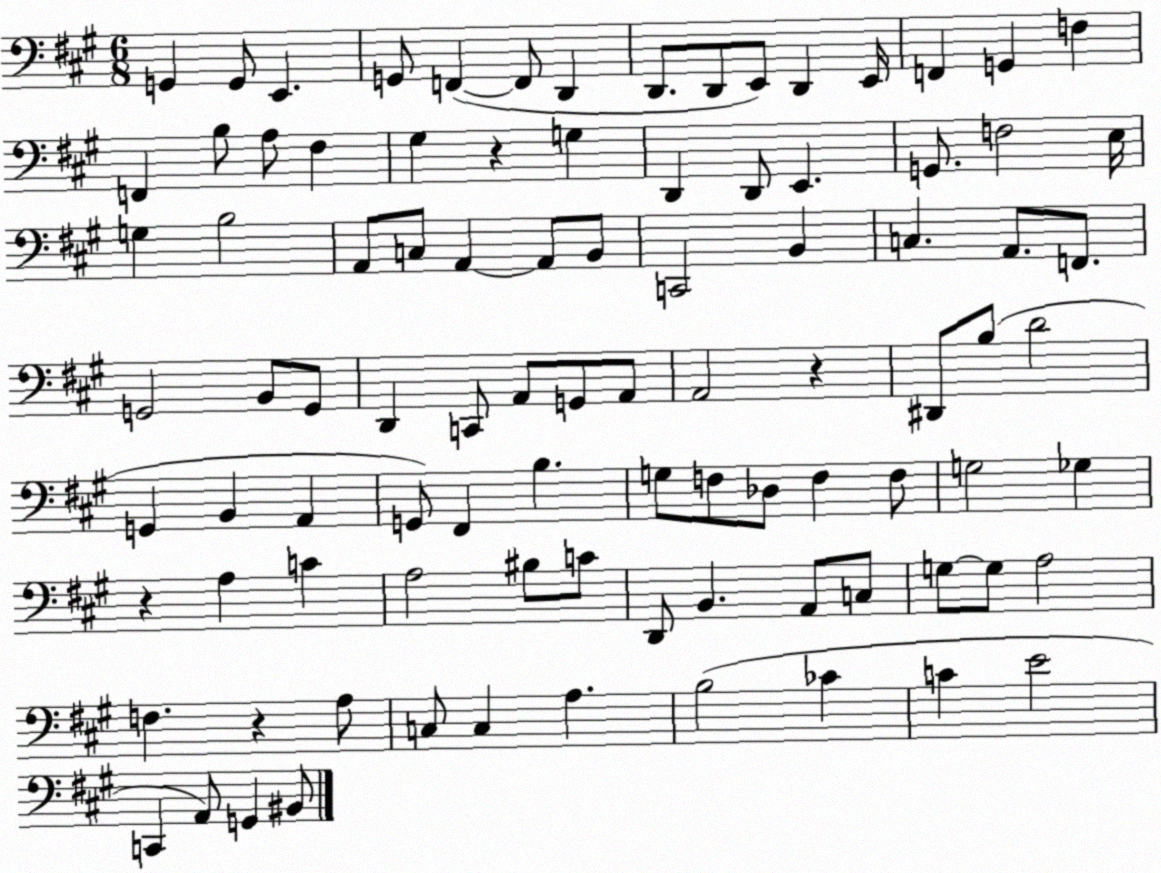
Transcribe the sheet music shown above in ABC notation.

X:1
T:
M:6/8
L:1/8
K:A clef=bass
=G,,2 =G,, E,,3 | =G,, (=F,,2- =F,, D,,2 | D,,3/2 D,, E,,) D,,2 E,,/2 | =F,,2 =G,,2 =F,2 |
=F,,2 B, A, ^F,2 | G,2 z2 =G,2 | D,,2 D,, E,,3 | =G,,3/2 =F,4 E,/2 |
=G,2 B,4 | A,, =C, A,,2- A,, B,, | =C,,4 B,,2 | =C,3 A,,3/2 =F,,3/2 |
=G,,4 B,, =G,, | D,,2 =C,, A,, =G,, A,, | A,,4 z2 | ^D,, (B, =D4 |
=G,,2 B,,2 A,,2 | =G,,) F,,2 B,3 | =G, =F, _D, =F,2 =F, | =G,4 _G,2 |
z2 A,2 =C2 | A,4 ^B, =C | D,, B,,3 A,, =C, | =G,- =G, A,4 |
=F,3 z2 A, | =C, =C,2 A,3 | (B,4 _C2 | =C2 E4 |
=C,,2 A,,) =G,,2 ^B,, |]